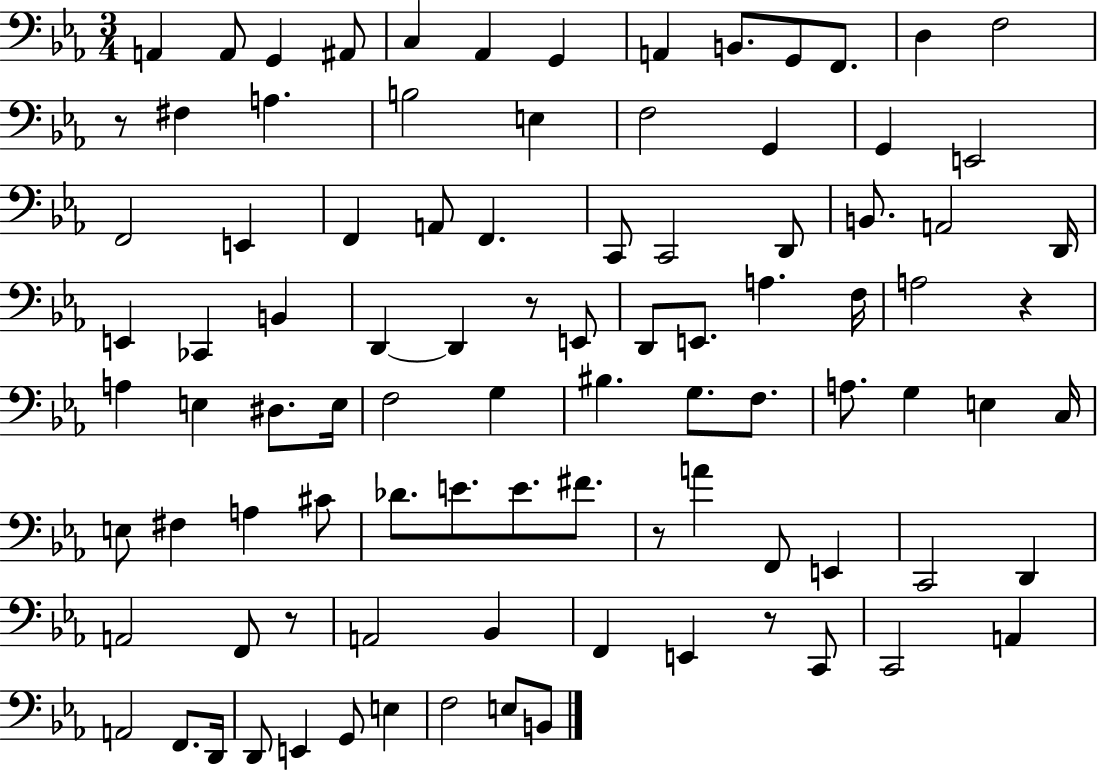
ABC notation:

X:1
T:
M:3/4
L:1/8
K:Eb clef=bass
=A,,2 =A,, G,,2 ^A,, | C,2 A,,2 G,,2 | =A,,2 =B,,3/2 G,, F,,3/2 | D,2 F,4 |
z ^F,2 =A,3 | =B,4 =E,2 | F,4 G,,2 | G,,2 =E,,4 |
F,,4 =E,,2 | F,,2 =A,, F,,3 | C,, C,,4 D,, | =B,,3/2 =A,,4 D,,/2 |
=E,,2 _C,,2 =B,,2 | D,,2- D,,2 z =E,, | D,, =E,,3/2 =A,3 F,/2 | =A,4 z2 |
=A,2 =E,2 ^D,3/2 =E,/2 | F,4 G,2 | ^B,3 G,3/2 F,3/2 | =A,3/2 G,2 =E,2 C,/2 |
=E, ^F,2 =A,2 ^C | _D3/2 =E3/2 =E3/2 ^F3/2 | z =A2 F,, =E,,2 | C,,4 D,,2 |
=A,,4 F,, z | =A,,4 B,,2 | F,,2 =E,,2 z C,, | C,,4 =A,,2 |
=A,,4 F,,3/2 D,,/2 | D,, =E,,2 G,, =E,2 | F,4 =E, =B,, |]